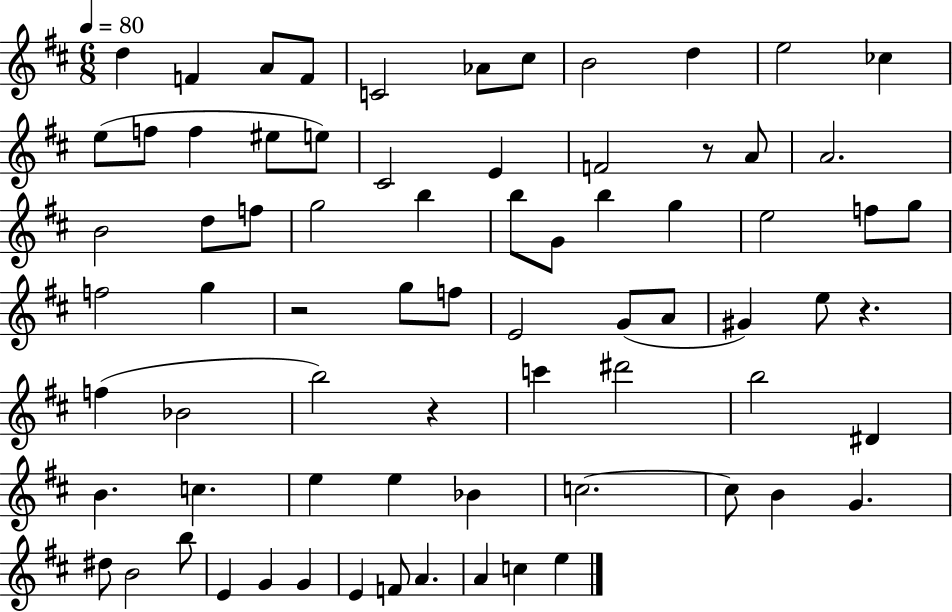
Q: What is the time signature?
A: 6/8